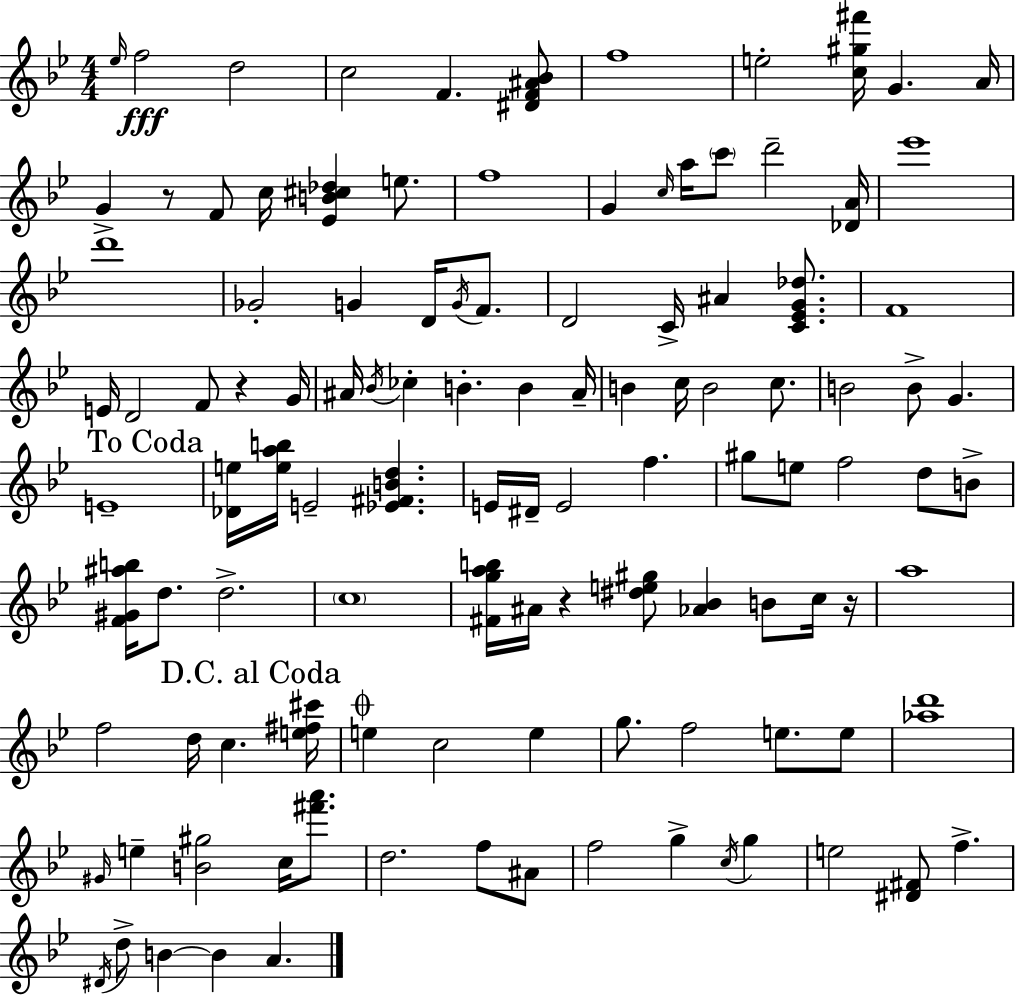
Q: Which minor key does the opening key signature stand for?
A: G minor